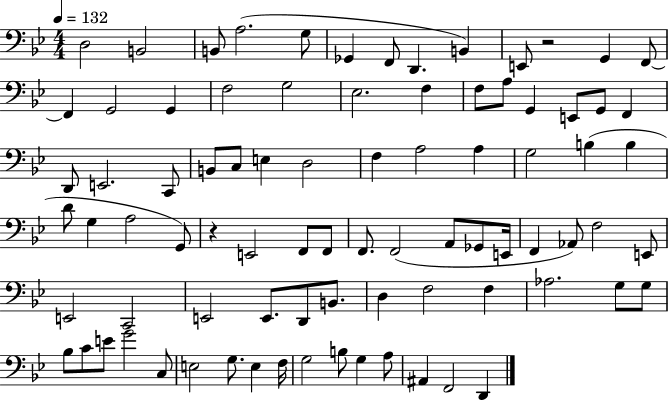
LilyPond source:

{
  \clef bass
  \numericTimeSignature
  \time 4/4
  \key bes \major
  \tempo 4 = 132
  d2 b,2 | b,8 a2.( g8 | ges,4 f,8 d,4. b,4) | e,8 r2 g,4 f,8~ | \break f,4 g,2 g,4 | f2 g2 | ees2. f4 | f8 a8 g,4 e,8 g,8 f,4 | \break d,8 e,2. c,8 | b,8 c8 e4 d2 | f4 a2 a4 | g2 b4( b4 | \break d'8 g4 a2 g,8) | r4 e,2 f,8 f,8 | f,8. f,2( a,8 ges,8 e,16 | f,4 aes,8) f2 e,8 | \break e,2 c,2 | e,2 e,8. d,8 b,8. | d4 f2 f4 | aes2. g8 g8 | \break bes8 c'8 e'8 g'2 c8 | e2 g8. e4 f16 | g2 b8 g4 a8 | ais,4 f,2 d,4 | \break \bar "|."
}